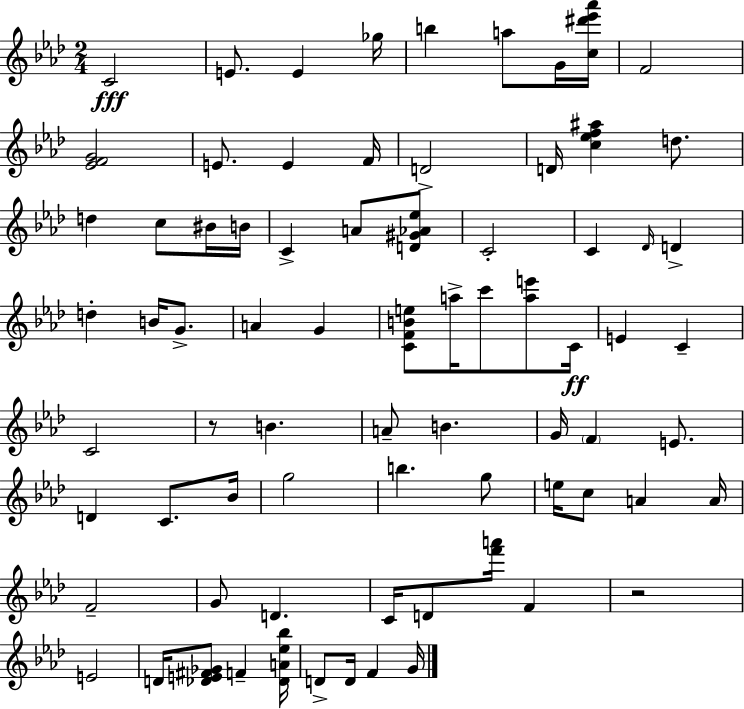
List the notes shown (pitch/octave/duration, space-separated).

C4/h E4/e. E4/q Gb5/s B5/q A5/e G4/s [C5,D#6,Eb6,Ab6]/s F4/h [Eb4,F4,G4]/h E4/e. E4/q F4/s D4/h D4/s [C5,Eb5,F5,A#5]/q D5/e. D5/q C5/e B#4/s B4/s C4/q A4/e [D4,G#4,Ab4,Eb5]/e C4/h C4/q {Db4/s} D4/q D5/q B4/s G4/e. A4/q G4/q [C4,F4,B4,E5]/e A5/s C6/e [A5,E6]/e C4/s E4/q C4/q C4/h R/e B4/q. A4/e B4/q. G4/s F4/q E4/e. D4/q C4/e. Bb4/s G5/h B5/q. G5/e E5/s C5/e A4/q A4/s F4/h G4/e D4/q. C4/s D4/e [F6,A6]/s F4/q R/h E4/h D4/s [Db4,E4,F#4,Gb4]/e F4/q [Db4,A4,Eb5,Bb5]/s D4/e D4/s F4/q G4/s